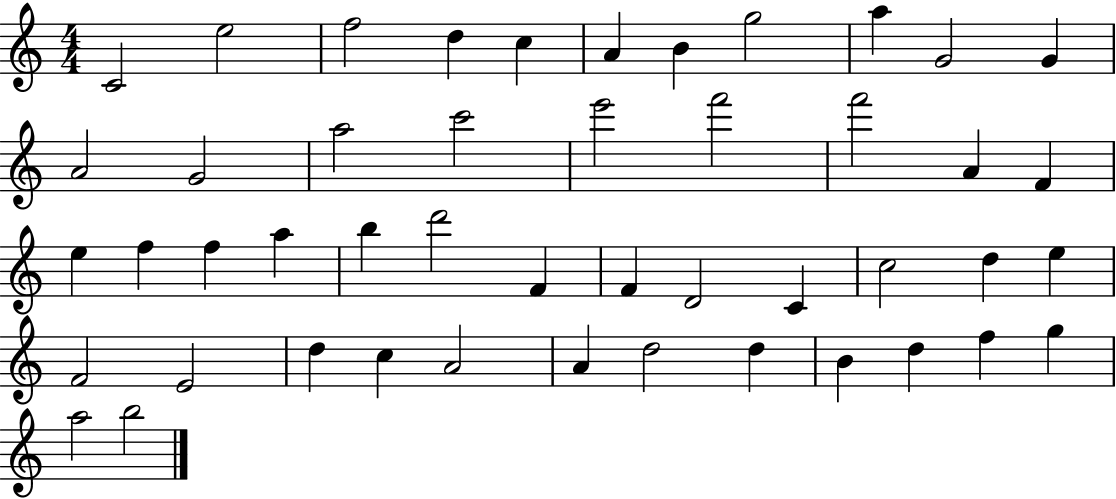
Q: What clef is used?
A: treble